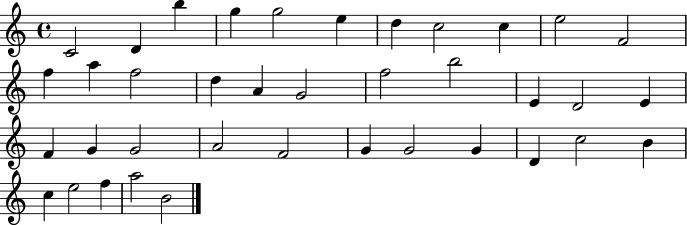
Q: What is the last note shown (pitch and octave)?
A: B4